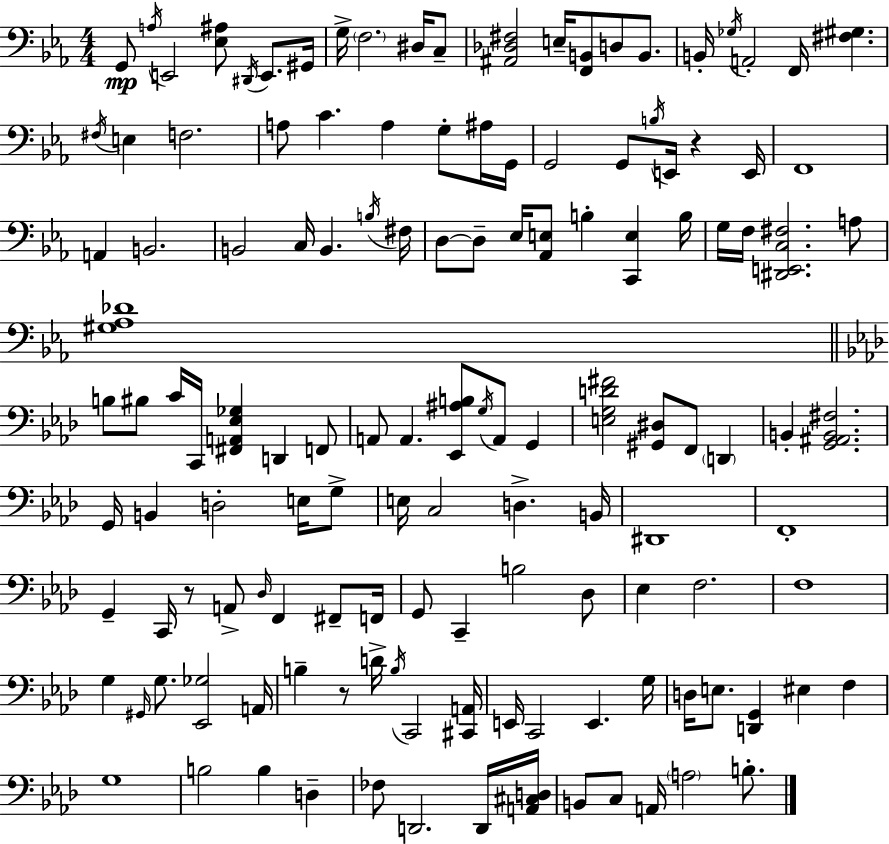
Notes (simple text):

G2/e {A3/s} E2/h [Eb3,A#3]/e {D#2/s} E2/e. G#2/s G3/s F3/h. D#3/s C3/e [A#2,Db3,F#3]/h E3/s [F2,B2]/e D3/e B2/e. B2/s {Gb3/s} A2/h F2/s [F#3,G#3]/q. {F#3/s} E3/q F3/h. A3/e C4/q. A3/q G3/e A#3/s G2/s G2/h G2/e {B3/s} E2/s R/q E2/s F2/w A2/q B2/h. B2/h C3/s B2/q. {B3/s} F#3/s D3/e D3/e Eb3/s [Ab2,E3]/e B3/q [C2,E3]/q B3/s G3/s F3/s [D#2,E2,C3,F#3]/h. A3/e [G#3,Ab3,Db4]/w B3/e B#3/e C4/s C2/s [F#2,A2,Eb3,Gb3]/q D2/q F2/e A2/e A2/q. [Eb2,A#3,B3]/e {G3/s} A2/e G2/q [E3,G3,D4,F#4]/h [G#2,D#3]/e F2/e D2/q B2/q [G2,A#2,B2,F#3]/h. G2/s B2/q D3/h E3/s G3/e E3/s C3/h D3/q. B2/s D#2/w F2/w G2/q C2/s R/e A2/e {Db3/s} F2/q F#2/e F2/s G2/e C2/q B3/h Db3/e Eb3/q F3/h. F3/w G3/q {G#2/s} G3/e. [Eb2,Gb3]/h A2/s B3/q R/e D4/s {B3/s} C2/h [C#2,A2]/s E2/s C2/h E2/q. G3/s D3/s E3/e. [D2,G2]/q E#3/q F3/q G3/w B3/h B3/q D3/q Fb3/e D2/h. D2/s [A2,C#3,D3]/s B2/e C3/e A2/s A3/h B3/e.